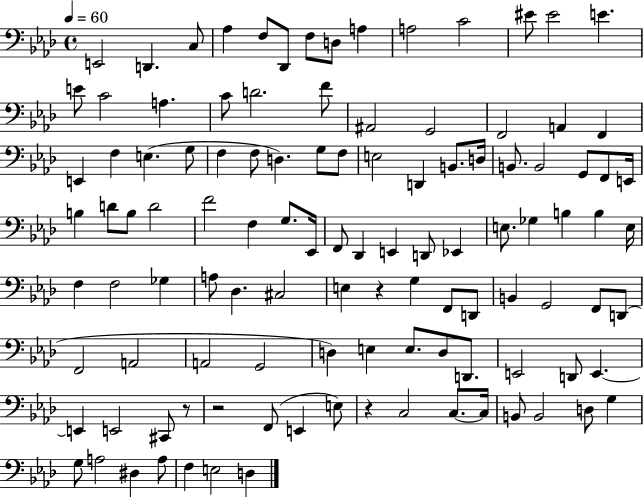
X:1
T:
M:C
L:1/8
Q:1/4=60
K:Ab clef=bass
=E,,4 =D,,3 C, | A,2 F, D,, F, =D, =A,2 | =A,4 C4 | ^E ^E4 =E3 |
=E C4 =A,3 | C =D6 F | ^A,,4 G,,4 | F,,4 =A,,2 F,,2 |
=E,,2 F,2 (=E,3 G, | F,2 F, =D,3) G, F, | =E,4 =D,,2 =B,,3/2 =D,/2 | =B,,3/2 =B,,4 G,, F,, =E,,/2 |
=B,2 =D =B, =D4 | F4 F,2 G,3/2 E,,/2 | F,, D,,2 =E,,2 =D,, _E,,2 | =E,3/2 _G,2 =B,2 =B,2 =E,/2 |
F,2 F,4 _G,2 | =A, D,3 ^C,4 | =E,2 z2 G,2 F,, =D,, | =B,,2 G,,4 F,, (=D,, |
F,,4 =A,,4 | =A,,4 G,,4 | =D,2) =E,2 =E,3/2 =D, =D,,3/2 | =E,,4 =D,, =E,,3- |
=E,,2 =E,,4 ^C,, z | z4 (F,, =E,,2 =E,) | z2 C,4 C,3/2- C,/2 | =B,, =B,,4 =D, G,2 |
G, =A,4 ^D,2 =A, | F,2 =E,4 =D,2 |]